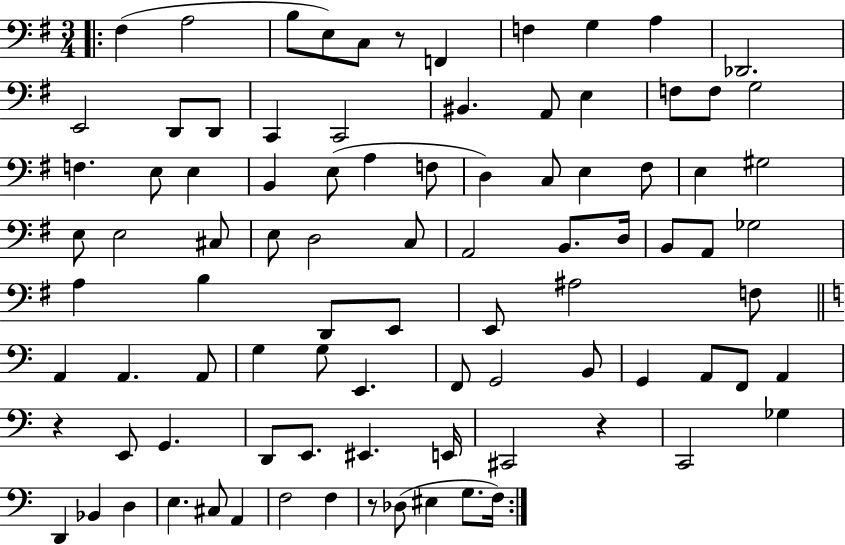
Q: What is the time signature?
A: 3/4